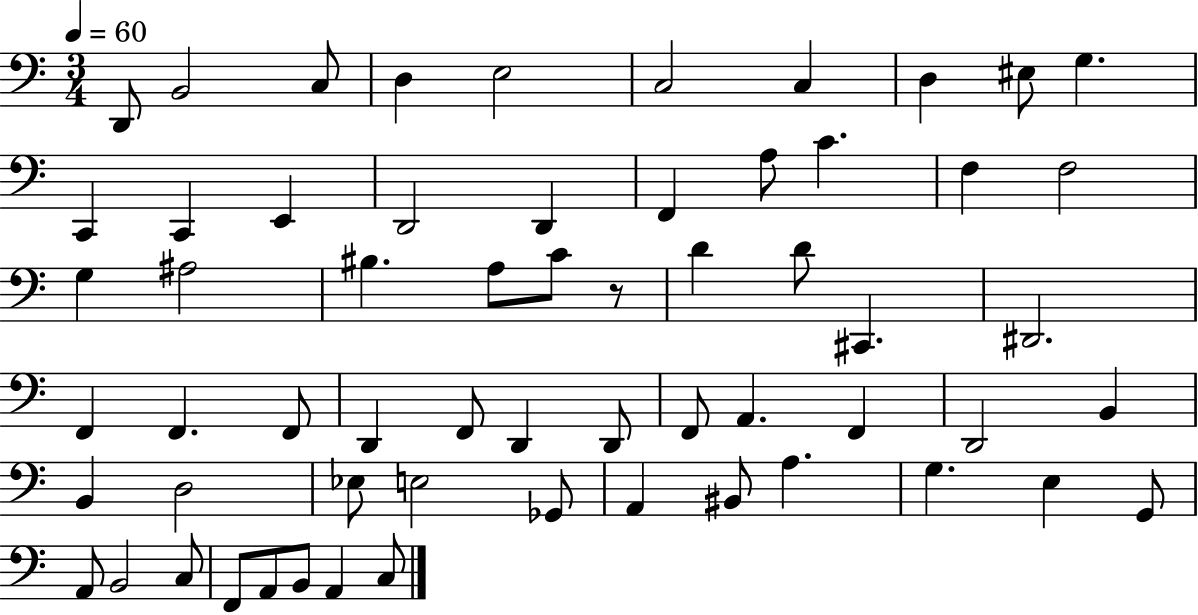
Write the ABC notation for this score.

X:1
T:
M:3/4
L:1/8
Q:1/4=60
K:C clef=bass
D,, B,,4 C, | D,2 E,4 | C,4 C,2 | D,2 ^E, G,3 |
C,,2 C,,2 E,,2 | D,,4 D,,2 | F,,2 A, C3 | F,2 F,4 |
G,2 ^A,4 | ^B,3 A, C z | D2 D ^C,,3 | ^D,,6 |
F,,2 F,,3 F,, | D,,2 F,, D,,2 D,, | F,, A,,3 F,,2 | D,,4 B,,2 |
B,,2 D,4 | _E, =E,4 _G,, | A,,2 ^B,, A,3 | G,3 E,2 G,, |
A,, B,,4 C, | F,, A,, B,, A,,2 C, |]